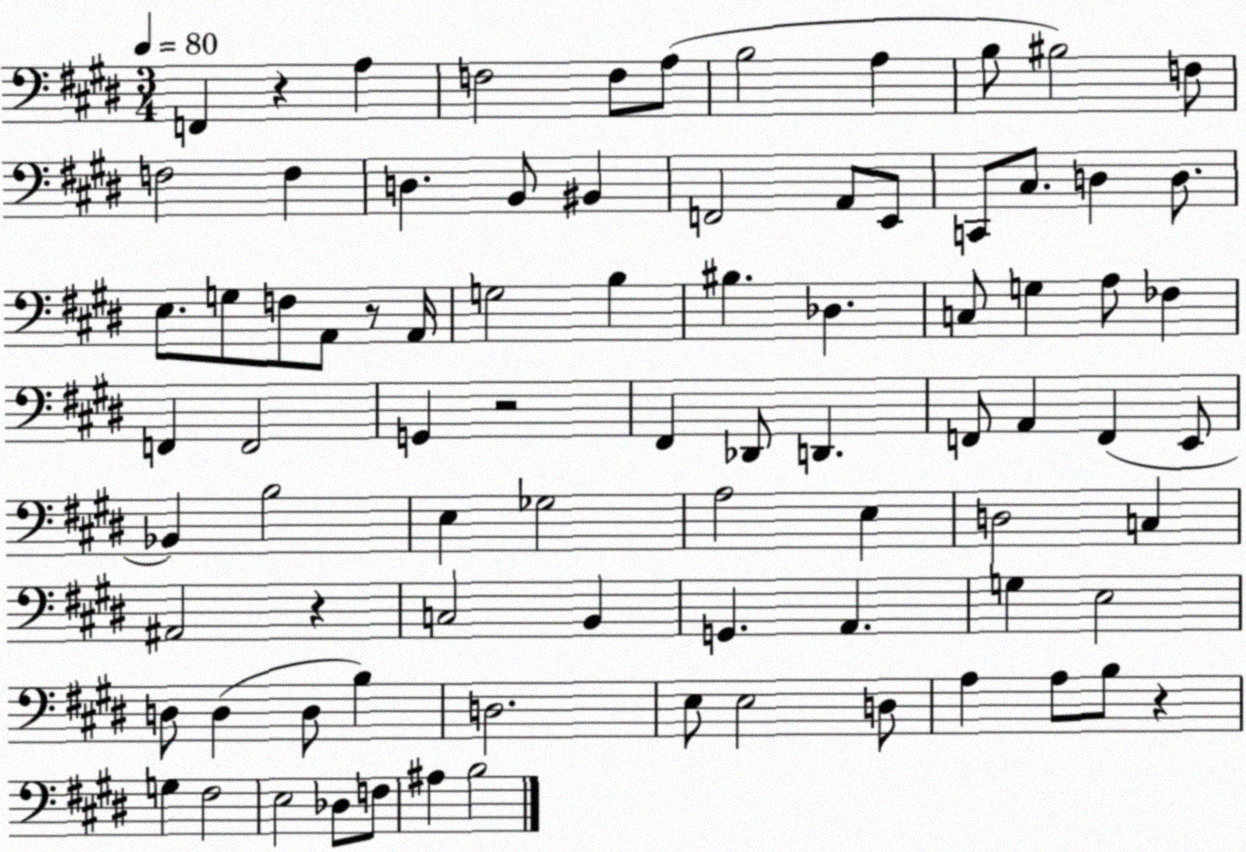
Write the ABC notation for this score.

X:1
T:
M:3/4
L:1/8
Q:1/4=80
K:E clef=bass
=F,,2 z2 A,2 | =F,4 =F, (A, | B,4 A,2 | B, ^B,4) =F, |
=F,4 =F,2 | =D,3 B,, ^B,,2 | =F,,4 A,, E,, | =C,, ^C,3/2 =D,2 =D,3/2 |
E,3/2 =G, =F, A,, z A,,/2 | =G,4 B,2 | ^B,3 _D,3 | =C, =G,2 A, _F,2 |
=F,,2 =F,,4 | =G,,2 z4 | F,,2 _D,, =D,,3 | =F,, A,,2 (=F,,2 E,, |
_B,,2) =B,4 | E,2 _G,4 | A,4 E,2 | =D,4 =C,2 |
^A,,4 z2 | =C,4 B,,2 | =G,,3 A,,3 | =G,2 E,4 |
=D, (=D,2 =D, B,2) | =D,6 | E, E,4 =D, | A,2 A, B, z2 |
=G,2 F,4 | E,4 _D, =F, | ^A,2 B,4 |]